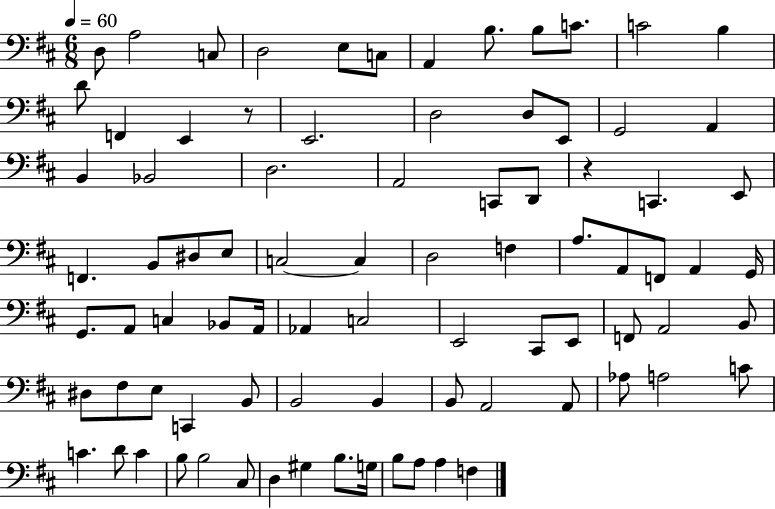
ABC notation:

X:1
T:
M:6/8
L:1/8
Q:1/4=60
K:D clef=bass
D, A,4 =C, | D,4 E, =C, | A,,2 B,3/2 B, =C3/2 | =C4 B,2 |
D =F,,2 E,,2 z | E,,6 | D,4 D, E,, | G,,4 A,,2 |
B,,2 _B,,4 | D,6 | A,,4 =C,, D,, | z2 =C,,3 E,, |
=F,,3 B,, ^D, E, | =C,4- =C,2 | D,4 =F,2 | A,3/2 A,, =F,, A,,2 G,,/2 |
G,,3/2 A,, =C,2 _B,, A,,/2 | _A,,2 =C,4 | E,,4 C,, E,, | =F,, A,,4 B,, |
^D, F, E, =C,,2 B,, | B,,4 B,,2 | B,, A,,4 A,, | _A, =A,4 =C |
=C3 D =C2 | B, B,4 C, | D,2 ^G,2 B,3/2 =G,/2 | B, A, A,2 =F,2 |]